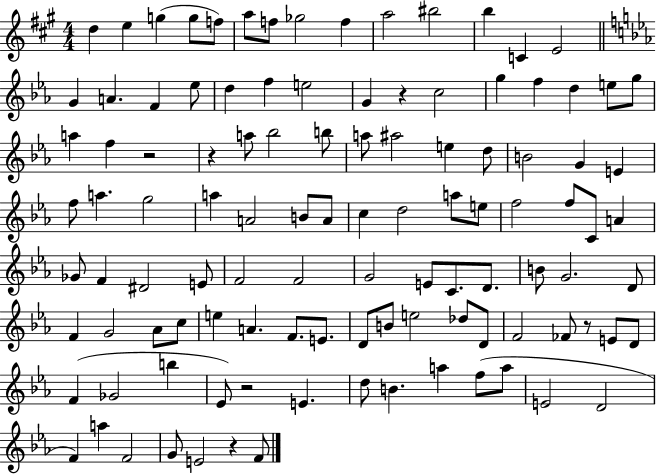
{
  \clef treble
  \numericTimeSignature
  \time 4/4
  \key a \major
  d''4 e''4 g''4( g''8 f''8) | a''8 f''8 ges''2 f''4 | a''2 bis''2 | b''4 c'4 e'2 | \break \bar "||" \break \key c \minor g'4 a'4. f'4 ees''8 | d''4 f''4 e''2 | g'4 r4 c''2 | g''4 f''4 d''4 e''8 g''8 | \break a''4 f''4 r2 | r4 a''8 bes''2 b''8 | a''8 ais''2 e''4 d''8 | b'2 g'4 e'4 | \break f''8 a''4. g''2 | a''4 a'2 b'8 a'8 | c''4 d''2 a''8 e''8 | f''2 f''8 c'8 a'4 | \break ges'8 f'4 dis'2 e'8 | f'2 f'2 | g'2 e'8 c'8. d'8. | b'8 g'2. d'8 | \break f'4 g'2 aes'8 c''8 | e''4 a'4. f'8. e'8. | d'8 b'8 e''2 des''8 d'8 | f'2 fes'8 r8 e'8 d'8 | \break f'4( ges'2 b''4 | ees'8) r2 e'4. | d''8 b'4. a''4 f''8( a''8 | e'2 d'2 | \break f'4) a''4 f'2 | g'8 e'2 r4 f'8 | \bar "|."
}